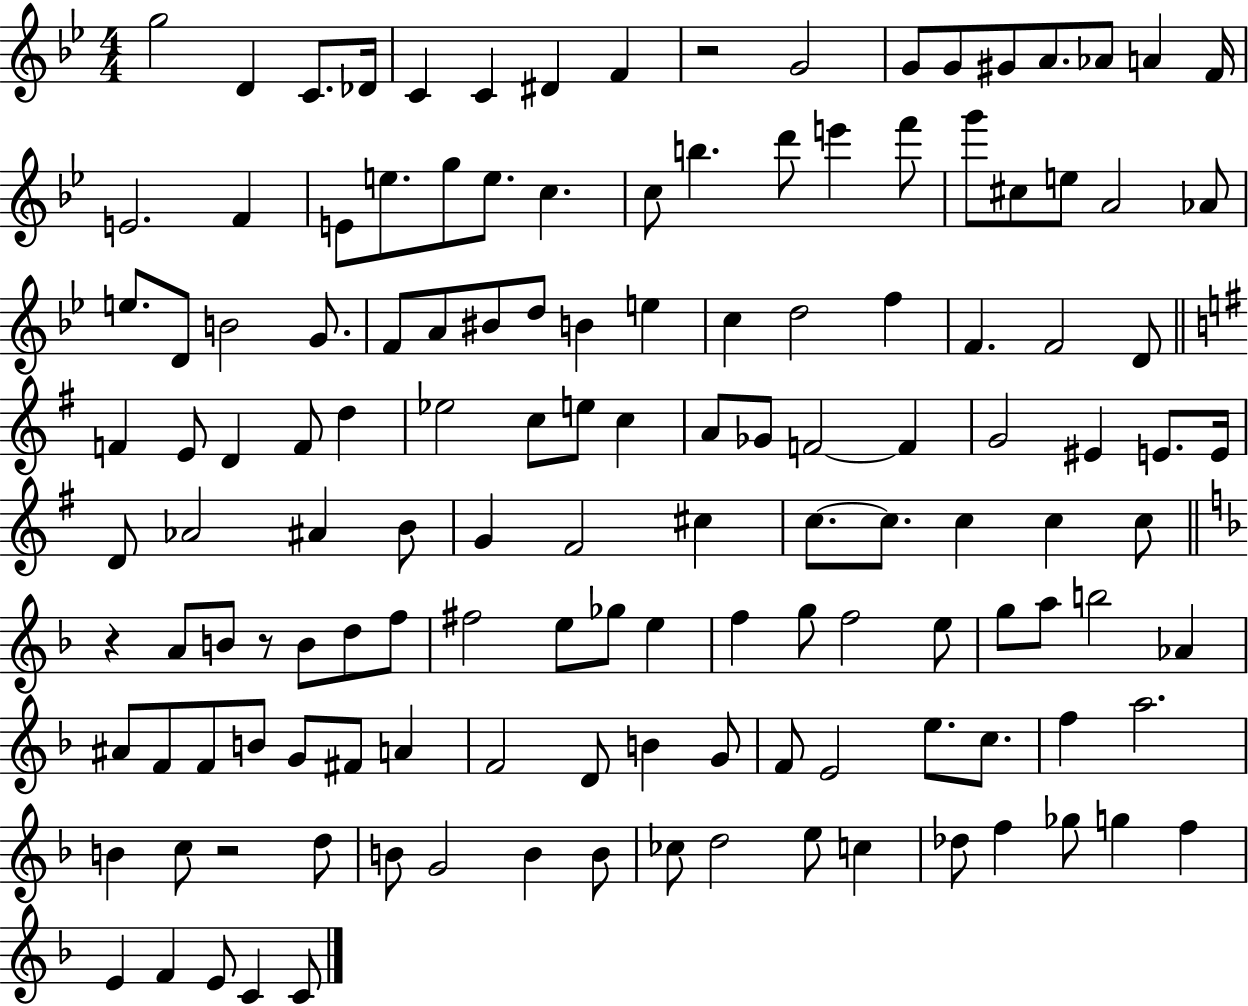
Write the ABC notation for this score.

X:1
T:
M:4/4
L:1/8
K:Bb
g4 D2 C3/2 _D/2 | C2 C2 ^D2 F2 | z4 G4 | G G ^G A3/2 _A =A2 F/2 |
=E6 F2 | =E =e3/2 g =e3/2 c3 | c =b3 d' =e'2 f' | g' ^c =e A4 _A |
=e3/2 D =B4 G3/2 | F A ^B d =B2 =e2 | c2 d4 f2 | F3 F4 D ||
K:Em
=F2 E D2 =F d2 | _e4 c =e c2 | A _G =F4- =F2 | G4 ^E2 =E3/2 =E/2 |
D _A4 ^A2 B | G2 F4 ^c2 | c3/2- c3/2 c2 c2 c ||
K:F
z2 A =B z =B d f | ^f4 e _g e2 | f2 g f4 e | g a =b4 _A2 |
^A F F =B G ^F =A2 | F4 D =B2 G | F E4 e3/2 c3/2 | f2 a6 |
=B2 c z4 d | =B G4 =B2 =B | _c d4 e =c2 | _d f2 _g =g2 f2 |
E2 F2 E C2 C |]